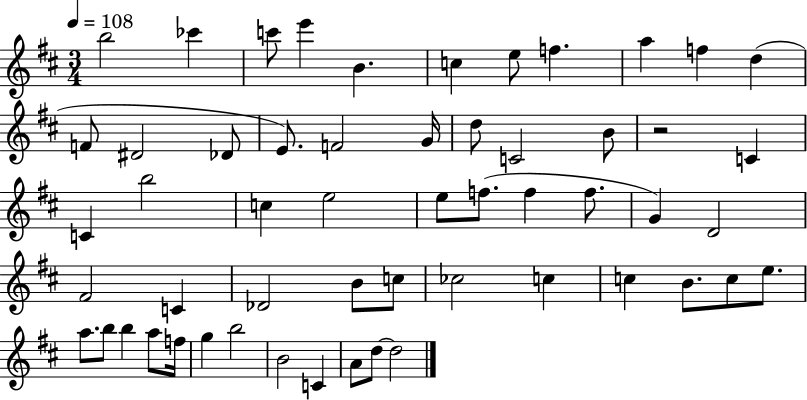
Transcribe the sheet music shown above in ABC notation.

X:1
T:
M:3/4
L:1/8
Q:1/4=108
K:D
b4 _c'2 | =c' e'2 B3 | =c2 e =f3 | a2 =f2 (d2 |
=F ^D4 _D | E3/2) =F4 G/2 | d =C4 B | z4 =C2 |
=C2 b4 | =c2 e4 | e (=f3/2 =f2 =f3/2 | G2) D4 |
F4 =C2 | _D4 B =c | _c4 =c2 | =c2 B3/2 =c e3/2 |
a3/2 b b2 a =f/2 | g2 b4 | B4 =C2 | A d- d4 |]